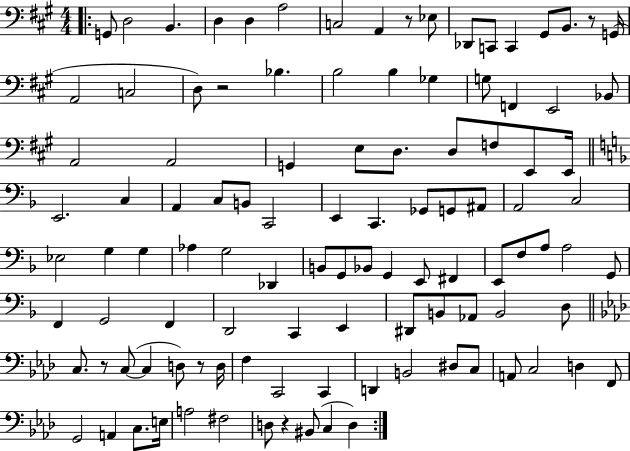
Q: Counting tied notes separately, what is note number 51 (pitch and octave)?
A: G3